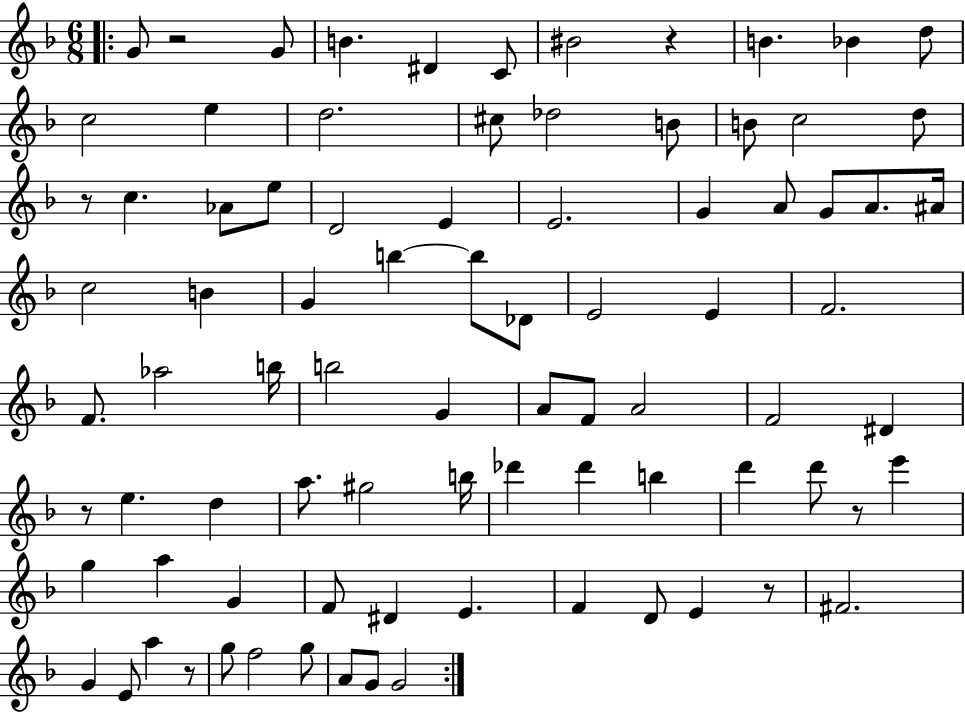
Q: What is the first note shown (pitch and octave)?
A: G4